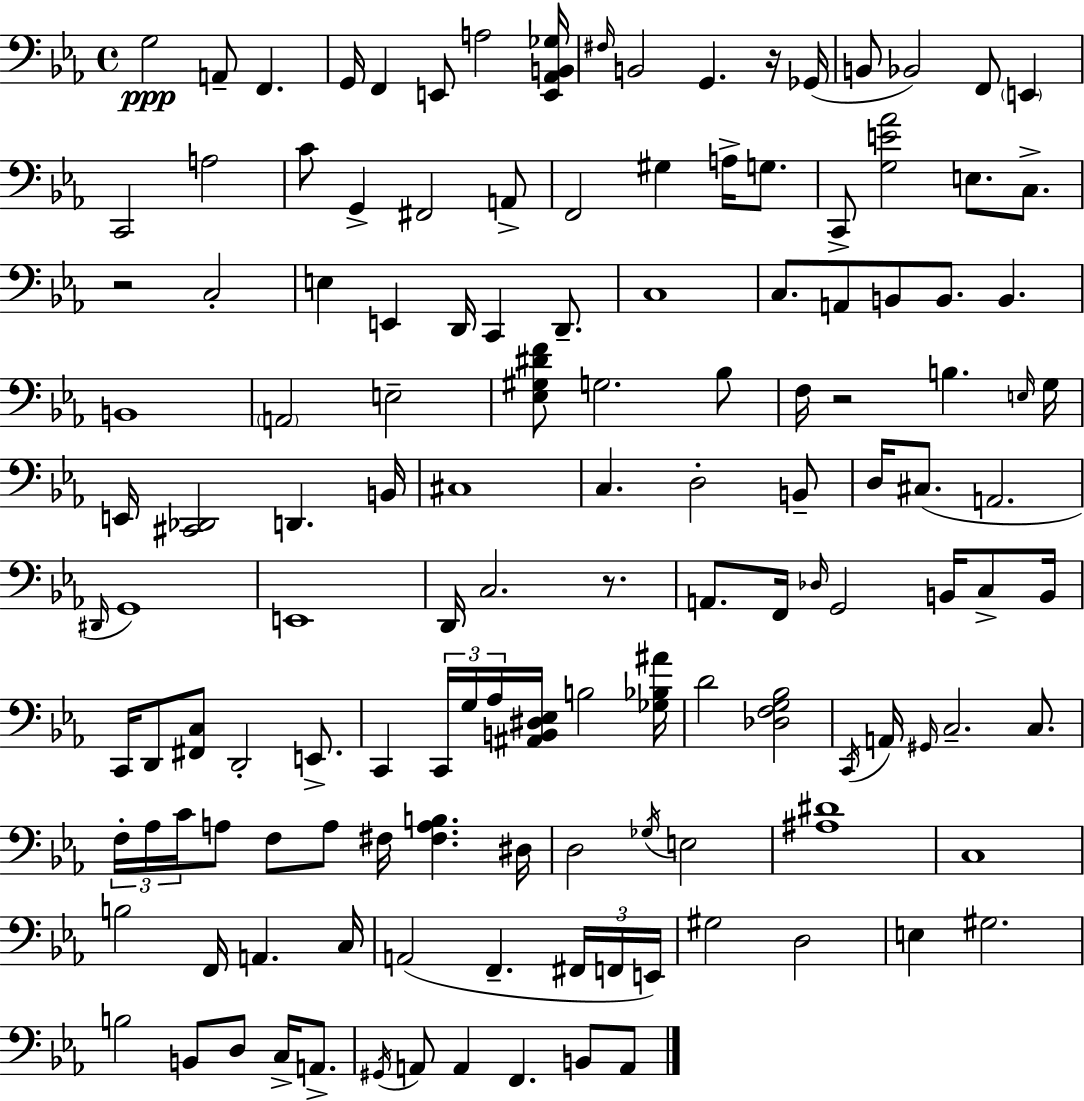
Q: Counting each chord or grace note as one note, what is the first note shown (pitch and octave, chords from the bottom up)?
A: G3